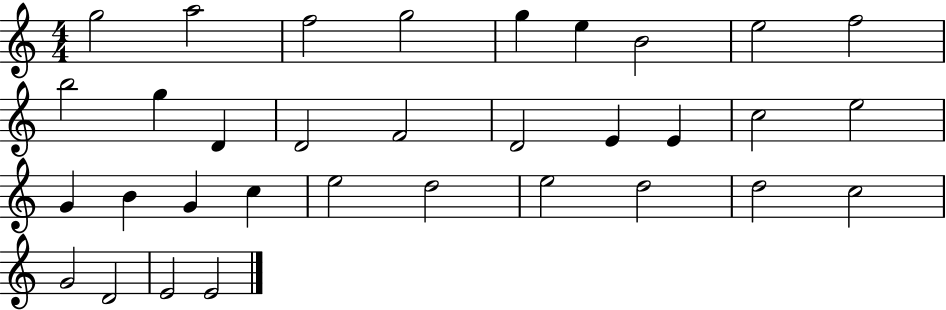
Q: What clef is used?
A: treble